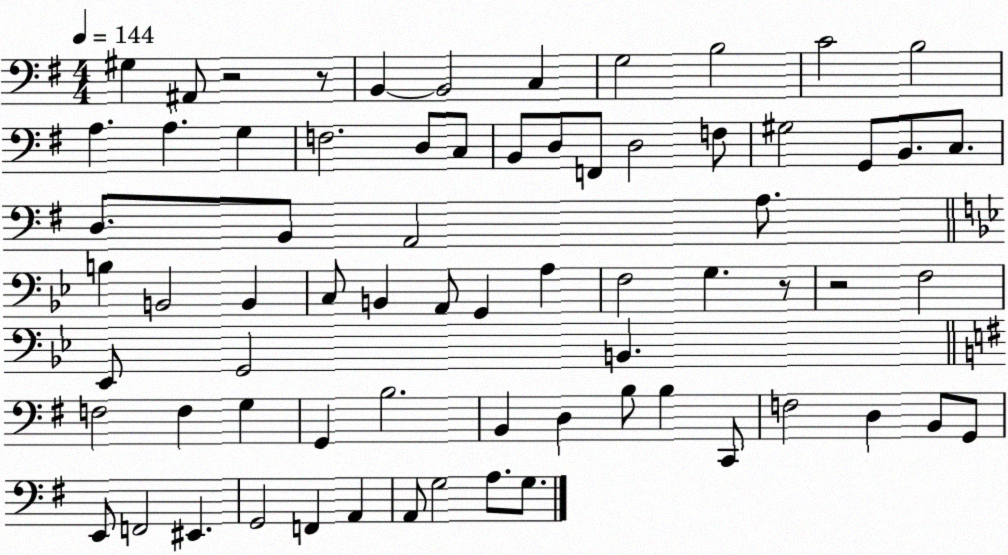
X:1
T:
M:4/4
L:1/8
Q:1/4=144
K:G clef=bass
^G,2 ^A,, z4 z | B,,2- B,,4 C,2 | G,4 B,4 | C4 B,4 |
A,3 A,3 G,2 | =F,6 D, C, | B,, D, =F,, D,4 =F, | ^G,4 =G,, B,,3/2 C,3/2 |
D,3/2 B,, A,,4 A,3/2 ||
K:Bb clef=bass
=B,2 =B,,4 =B,,2 | C, =B,,2 A,, G,,2 A,2 | F,4 G,3 z | z4 F,4 |
E,, G,,4 =B,,3 ||
K:G clef=bass
=F,4 =F,2 G,2 | G,,2 B,6 | B,,2 D,2 B, B,2 C,, | =F,4 D,2 B,, G,, |
E,, =F,,4 ^E,,3 | G,,4 =F,,2 A,,2 | A,, G,4 A,3/2 G,3/2 |]